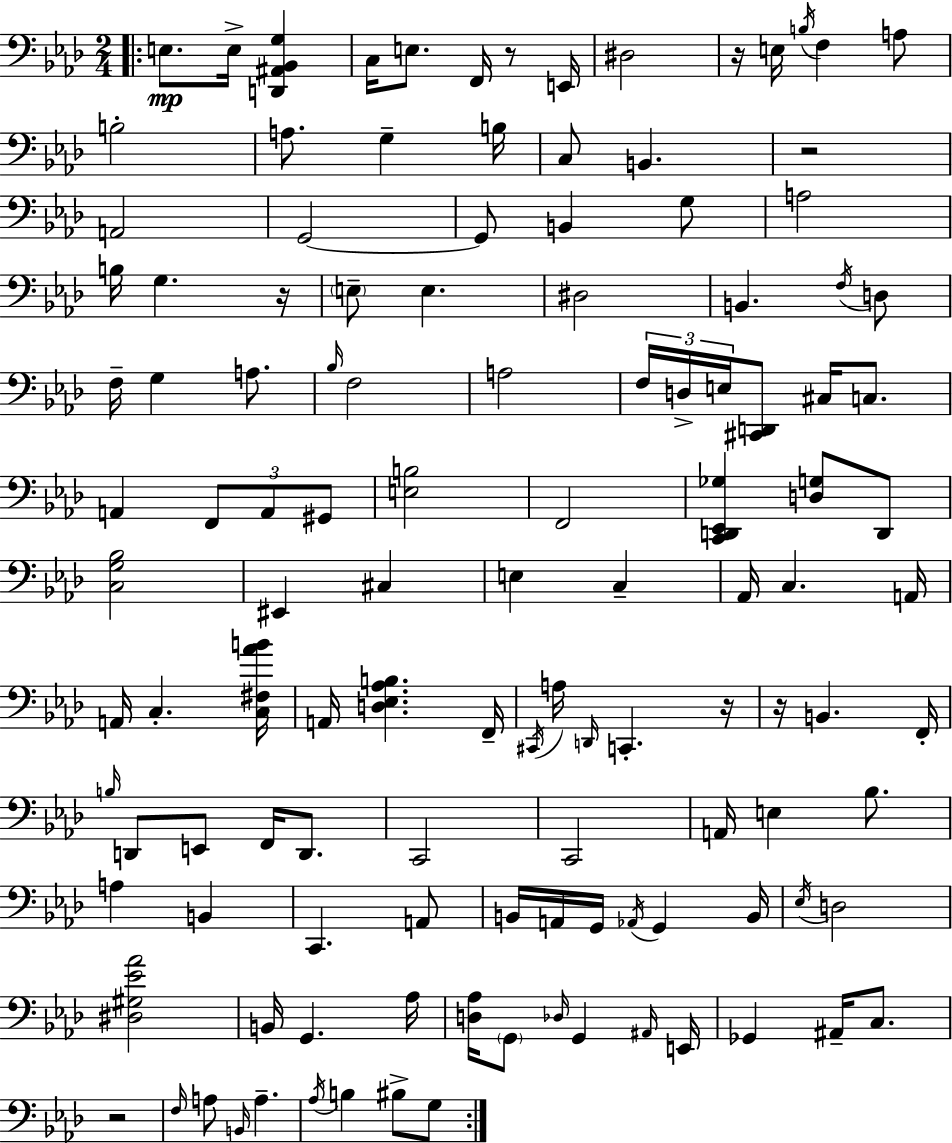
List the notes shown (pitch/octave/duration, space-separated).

E3/e. E3/s [D2,A#2,Bb2,G3]/q C3/s E3/e. F2/s R/e E2/s D#3/h R/s E3/s {B3/s} F3/q A3/e B3/h A3/e. G3/q B3/s C3/e B2/q. R/h A2/h G2/h G2/e B2/q G3/e A3/h B3/s G3/q. R/s E3/e E3/q. D#3/h B2/q. {F3/s} D3/e F3/s G3/q A3/e. {Bb3/s} F3/h A3/h 3(F3/s D3/s E3/s) [C#2,D2]/e C#3/s C3/e. A2/q 3(F2/e A2/e G#2/e) [E3,B3]/h F2/h [C2,D2,Eb2,Gb3]/q [D3,G3]/e D2/e [C3,G3,Bb3]/h E#2/q C#3/q E3/q C3/q Ab2/s C3/q. A2/s A2/s C3/q. [C3,F#3,Ab4,B4]/s A2/s [D3,Eb3,Ab3,B3]/q. F2/s {C#2/s} A3/s {D2/s} C2/q. R/s R/s B2/q. F2/s {B3/s} D2/e E2/e F2/s D2/e. C2/h C2/h A2/s E3/q Bb3/e. A3/q B2/q C2/q. A2/e B2/s A2/s G2/s {Ab2/s} G2/q B2/s {Eb3/s} D3/h [D#3,G#3,Eb4,Ab4]/h B2/s G2/q. Ab3/s [D3,Ab3]/s G2/e {Db3/s} G2/q {A#2/s} E2/s Gb2/q A#2/s C3/e. R/h {F3/s} A3/e {B2/s} A3/q. {Ab3/s} B3/q B#3/e G3/e